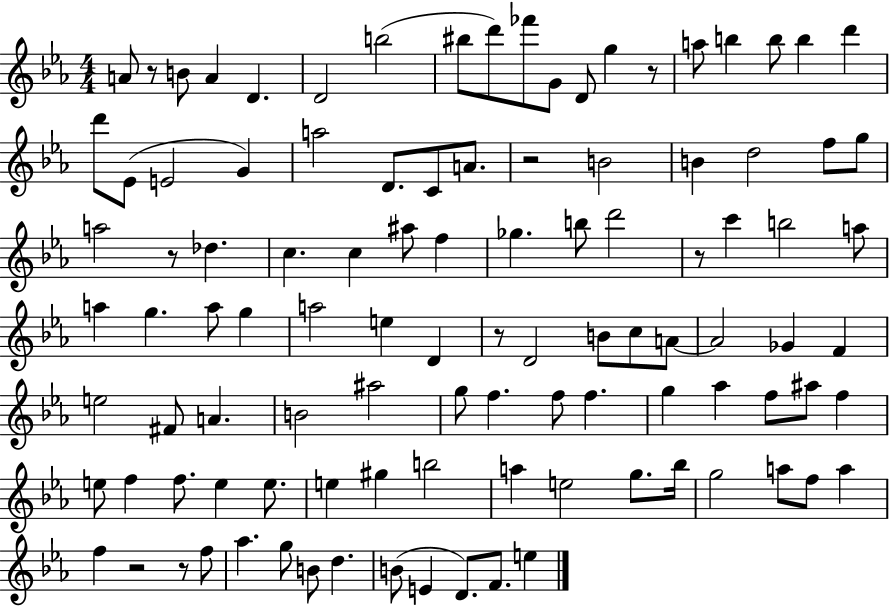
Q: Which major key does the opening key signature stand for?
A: Eb major